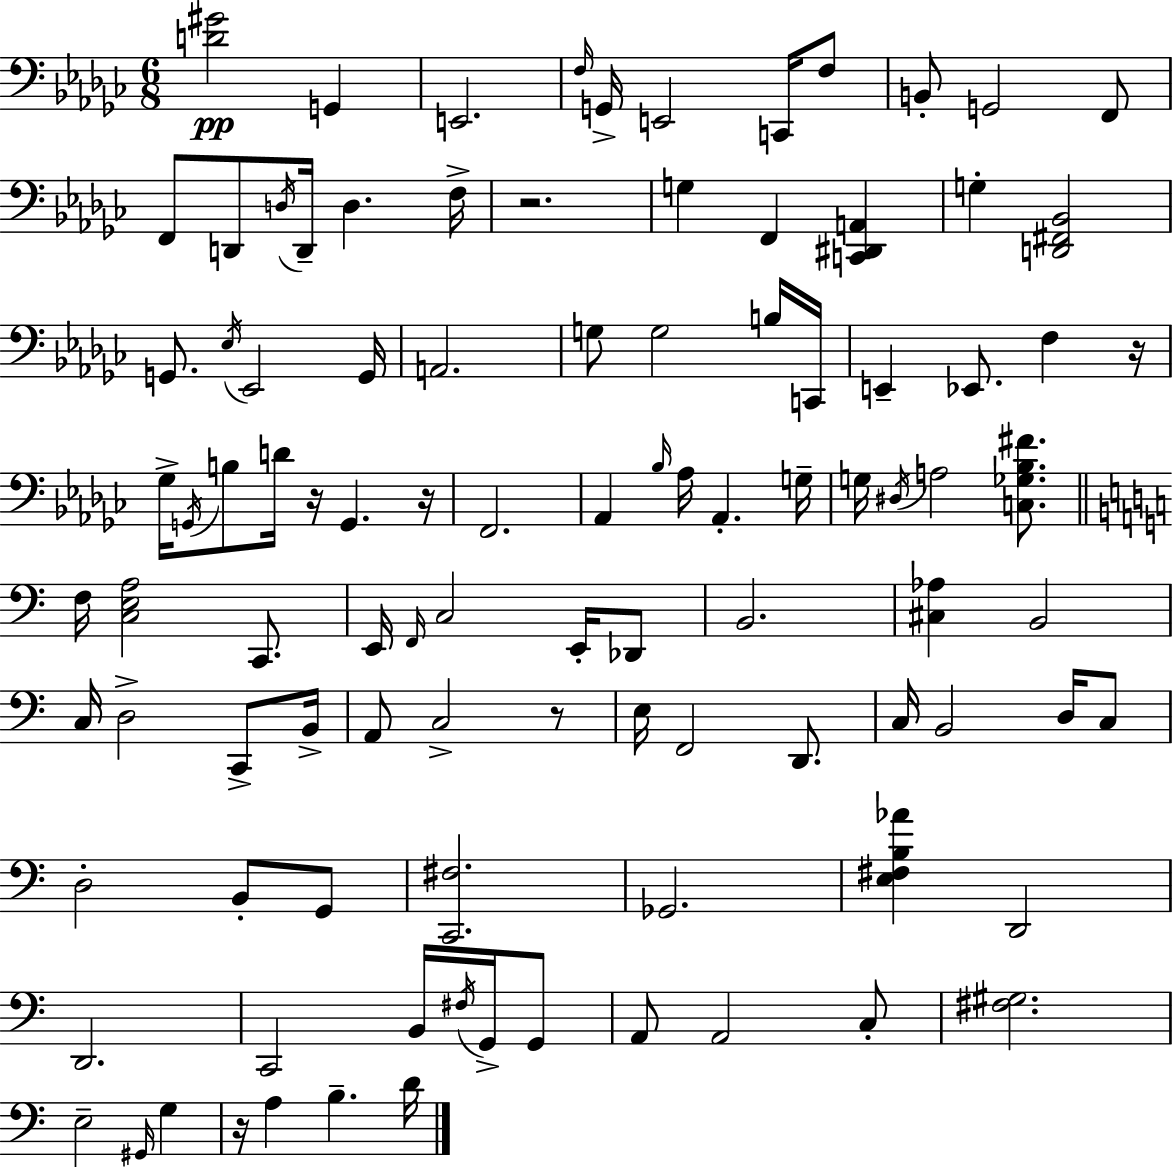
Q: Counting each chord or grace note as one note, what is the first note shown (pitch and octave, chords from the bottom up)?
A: [D4,G#4]